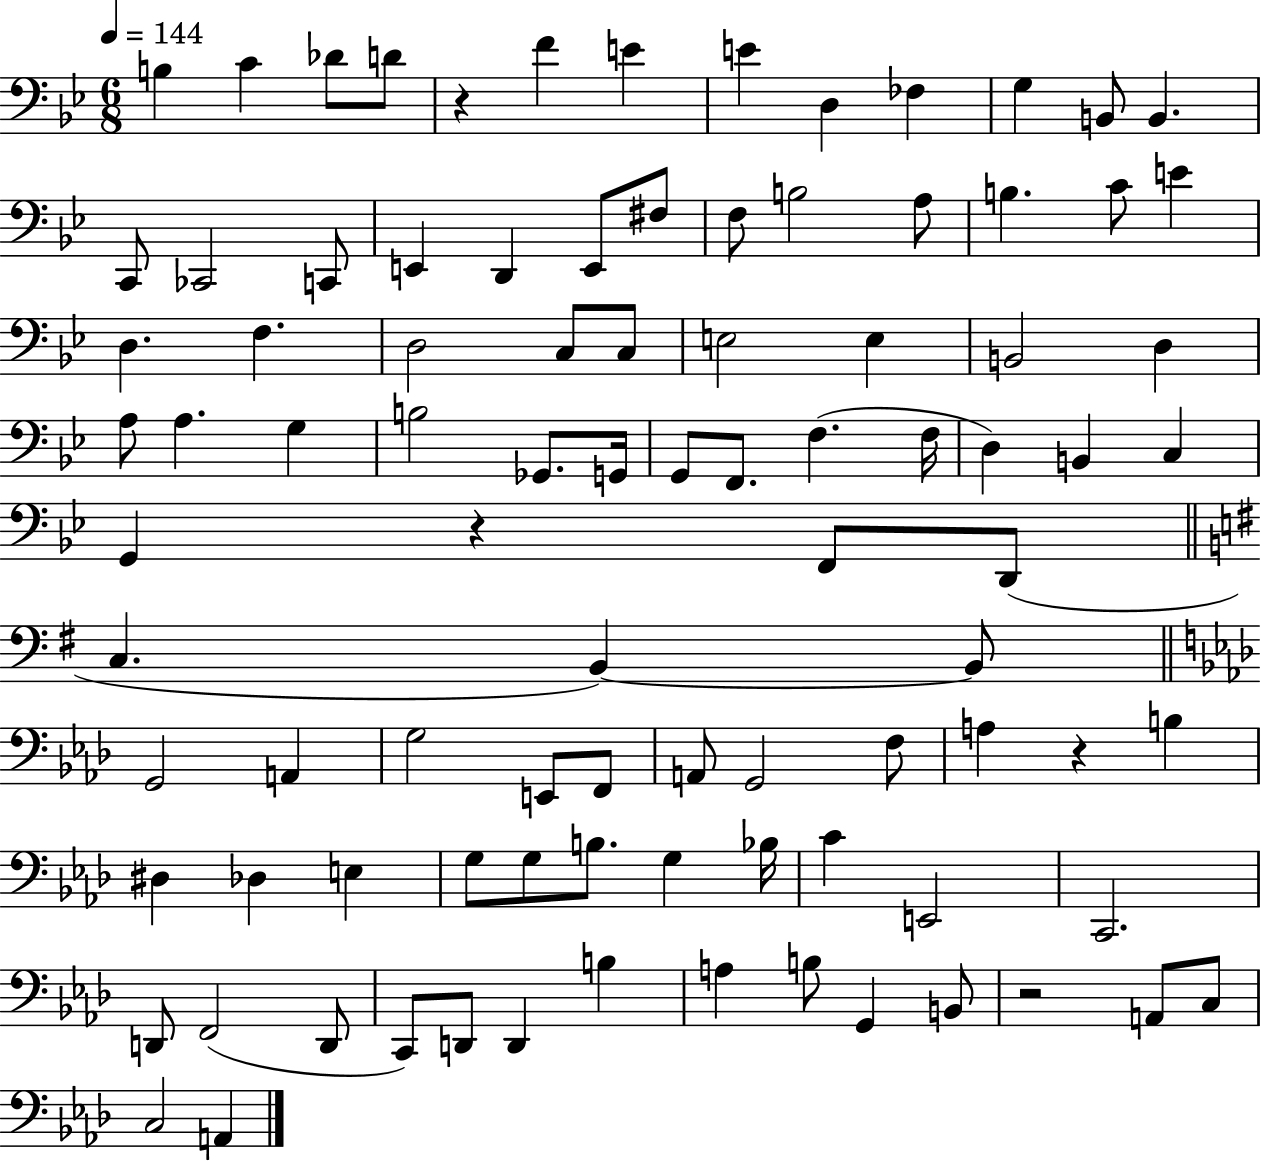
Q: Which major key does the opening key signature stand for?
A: Bb major